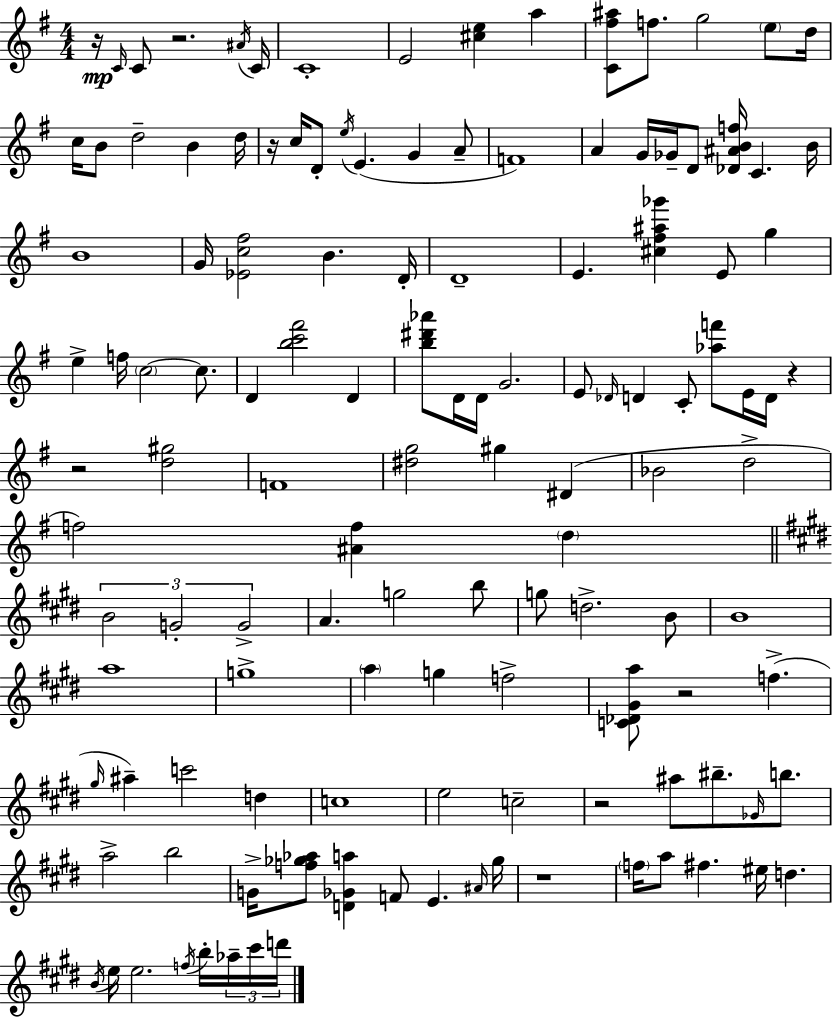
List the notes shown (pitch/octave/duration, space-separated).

R/s {C4/s} C4/e R/h. {A#4/s} C4/s C4/w E4/h [C#5,E5]/q A5/q [C4,F#5,A#5]/e F5/e. G5/h E5/e D5/s C5/s B4/e D5/h B4/q D5/s R/s C5/s D4/e {E5/s} E4/q. G4/q A4/e F4/w A4/q G4/s Gb4/s D4/e [Db4,A#4,B4,F5]/s C4/q. B4/s B4/w G4/s [Eb4,C5,F#5]/h B4/q. D4/s D4/w E4/q. [C#5,F#5,A#5,Gb6]/q E4/e G5/q E5/q F5/s C5/h C5/e. D4/q [B5,C6,F#6]/h D4/q [B5,D#6,Ab6]/e D4/s D4/s G4/h. E4/e {Db4/s} D4/q C4/e [Ab5,F6]/e E4/s D4/s R/q R/h [D5,G#5]/h F4/w [D#5,G5]/h G#5/q D#4/q Bb4/h D5/h F5/h [A#4,F5]/q D5/q 3(B4/h G4/h G4/h) A4/q. G5/h B5/e G5/e D5/h. B4/e B4/w A5/w G5/w A5/q G5/q F5/h [C4,Db4,G#4,A5]/e R/h F5/q. {G#5/s} A#5/q C6/h D5/q C5/w E5/h C5/h R/h A#5/e B#5/e. {Gb4/s} B5/e. A5/h B5/h G4/s [F5,Gb5,Ab5]/e [D4,Gb4,A5]/q F4/e E4/q. {A#4/s} Gb5/s R/w F5/s A5/e F#5/q. E#5/s D5/q. {B4/s} E5/s E5/h. {F5/s} B5/s 3(Ab5/s C#6/s D6/s)